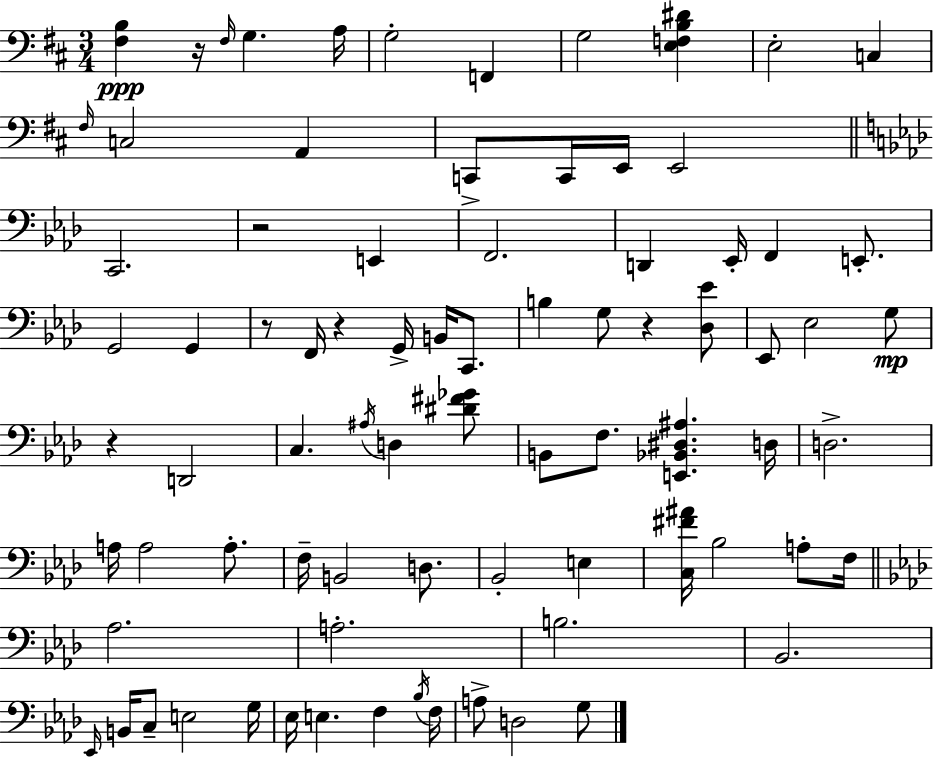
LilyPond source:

{
  \clef bass
  \numericTimeSignature
  \time 3/4
  \key d \major
  <fis b>4\ppp r16 \grace { fis16 } g4. a16 | g2-. f,4 | g2 <e f b dis'>4 | e2-. c4 | \break \grace { fis16 } c2 a,4 | c,8-> c,16 e,16 e,2 | \bar "||" \break \key f \minor c,2. | r2 e,4 | f,2. | d,4 ees,16-. f,4 e,8.-. | \break g,2 g,4 | r8 f,16 r4 g,16-> b,16 c,8. | b4 g8 r4 <des ees'>8 | ees,8 ees2 g8\mp | \break r4 d,2 | c4. \acciaccatura { ais16 } d4 <dis' fis' ges'>8 | b,8 f8. <e, bes, dis ais>4. d16 | d2.-> | \break a16 a2 a8.-. | f16-- b,2 d8. | bes,2-. e4 | <c fis' ais'>16 bes2 a8-. f16 | \break \bar "||" \break \key f \minor aes2. | a2.-. | b2. | bes,2. | \break \grace { ees,16 } b,16 c8-- e2 g16 | ees16 e4. f4 \acciaccatura { bes16 } f16 | a8-> d2 g8 | \bar "|."
}